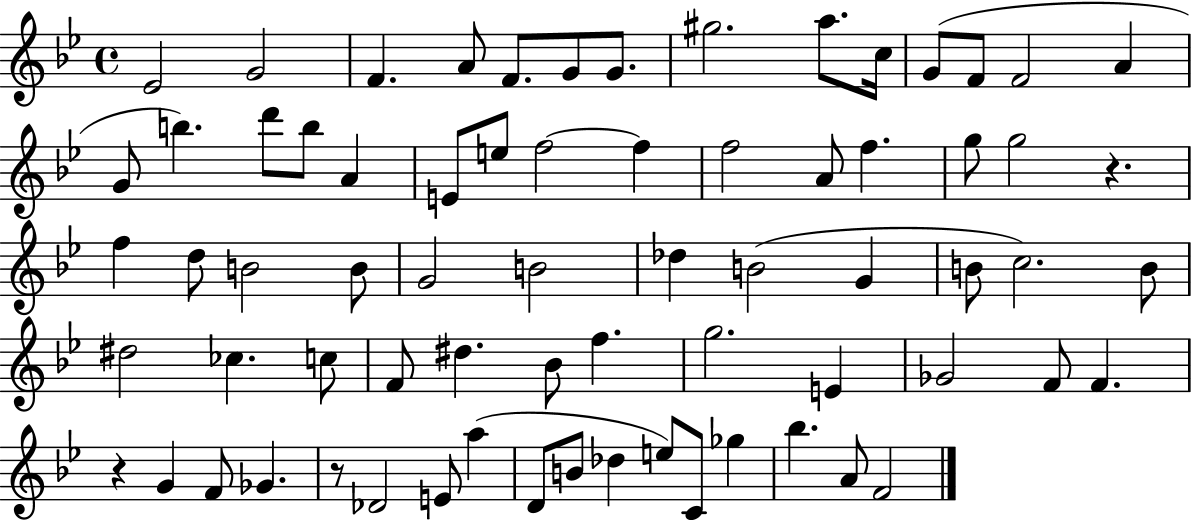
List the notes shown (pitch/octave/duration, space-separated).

Eb4/h G4/h F4/q. A4/e F4/e. G4/e G4/e. G#5/h. A5/e. C5/s G4/e F4/e F4/h A4/q G4/e B5/q. D6/e B5/e A4/q E4/e E5/e F5/h F5/q F5/h A4/e F5/q. G5/e G5/h R/q. F5/q D5/e B4/h B4/e G4/h B4/h Db5/q B4/h G4/q B4/e C5/h. B4/e D#5/h Cb5/q. C5/e F4/e D#5/q. Bb4/e F5/q. G5/h. E4/q Gb4/h F4/e F4/q. R/q G4/q F4/e Gb4/q. R/e Db4/h E4/e A5/q D4/e B4/e Db5/q E5/e C4/e Gb5/q Bb5/q. A4/e F4/h